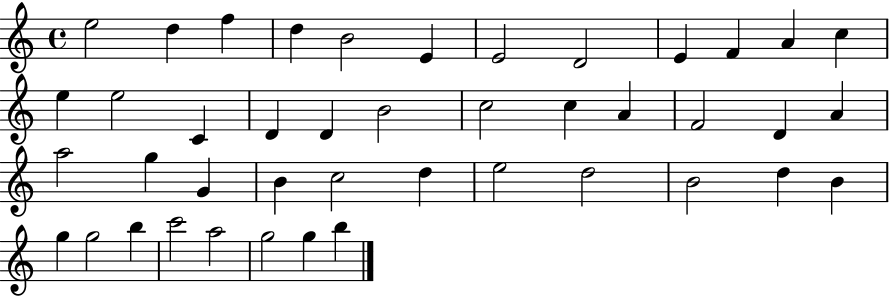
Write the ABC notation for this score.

X:1
T:
M:C
L:1/8
K:C
e4 d2 f2 | d2 B4 E2 | E4 D4 | E2 F2 A2 c2 |
e2 e4 C2 | D2 D2 B4 | c4 c2 A2 | F4 D2 A2 |
a4 g2 G2 | B2 c4 d2 | e4 d4 | B4 d2 B2 |
g2 g4 b2 | c'4 a4 | g4 g2 b2 |]